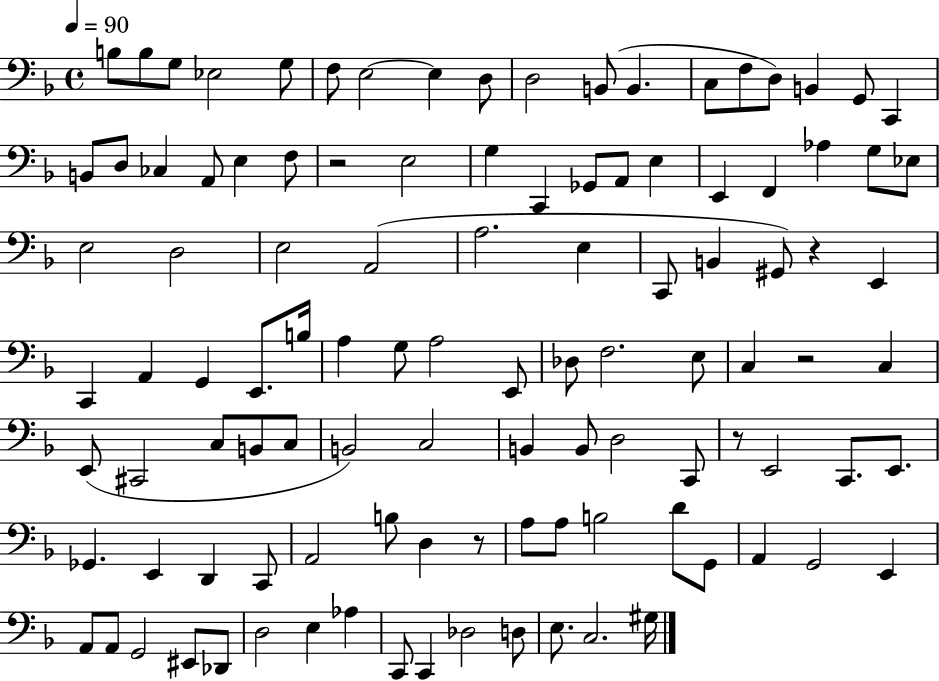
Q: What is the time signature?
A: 4/4